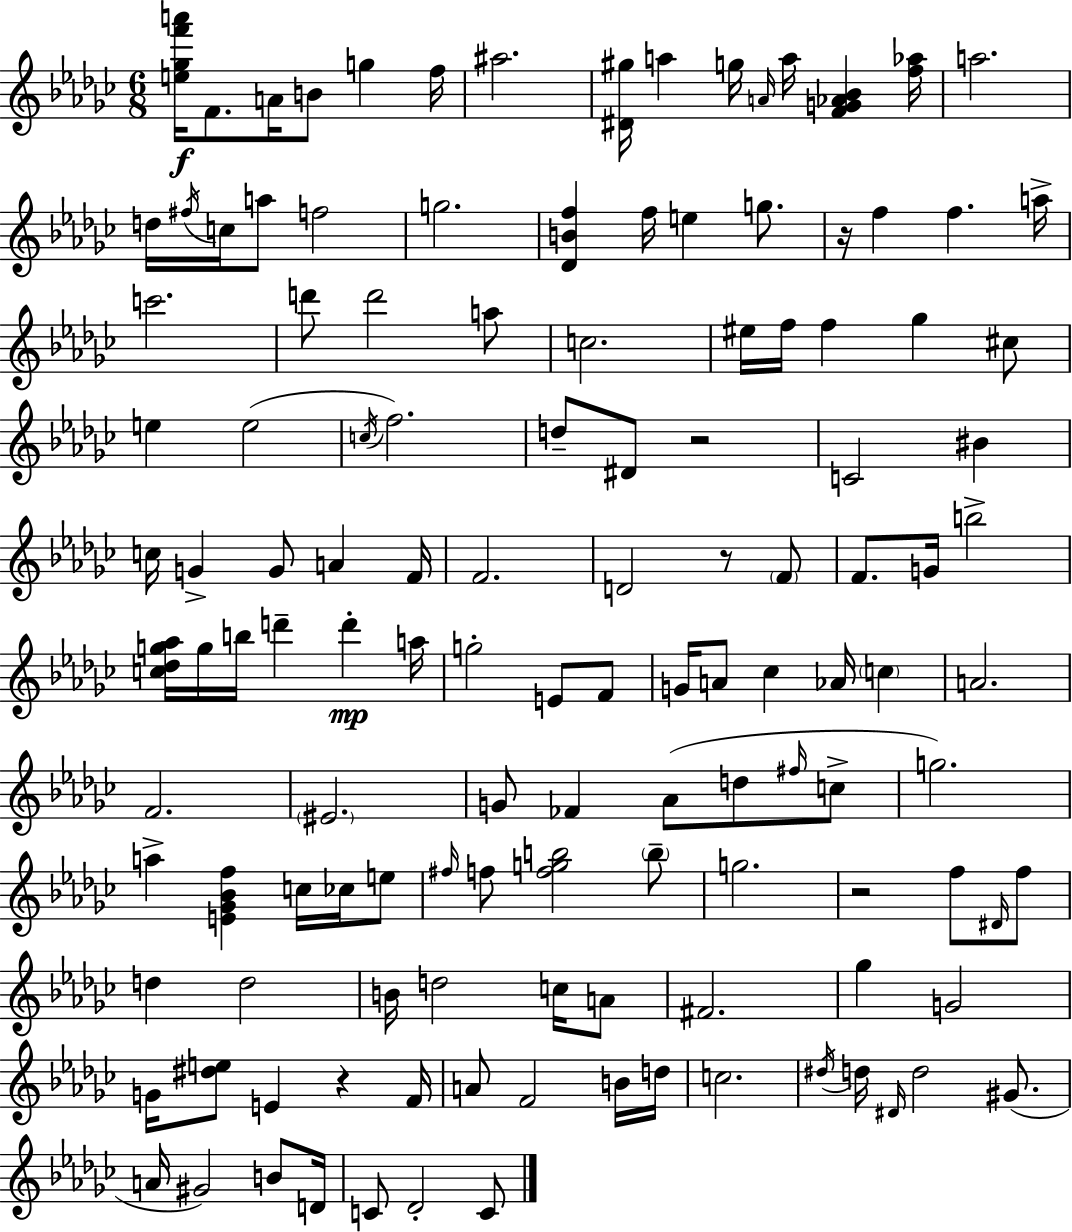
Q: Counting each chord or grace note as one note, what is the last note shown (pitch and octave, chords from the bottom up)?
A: C4